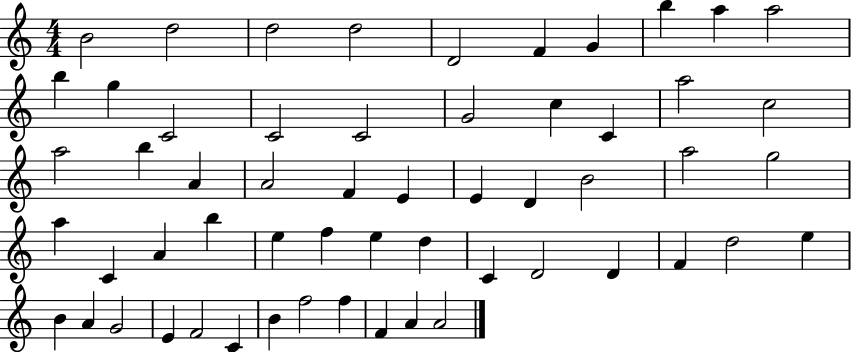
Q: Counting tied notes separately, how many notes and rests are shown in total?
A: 57